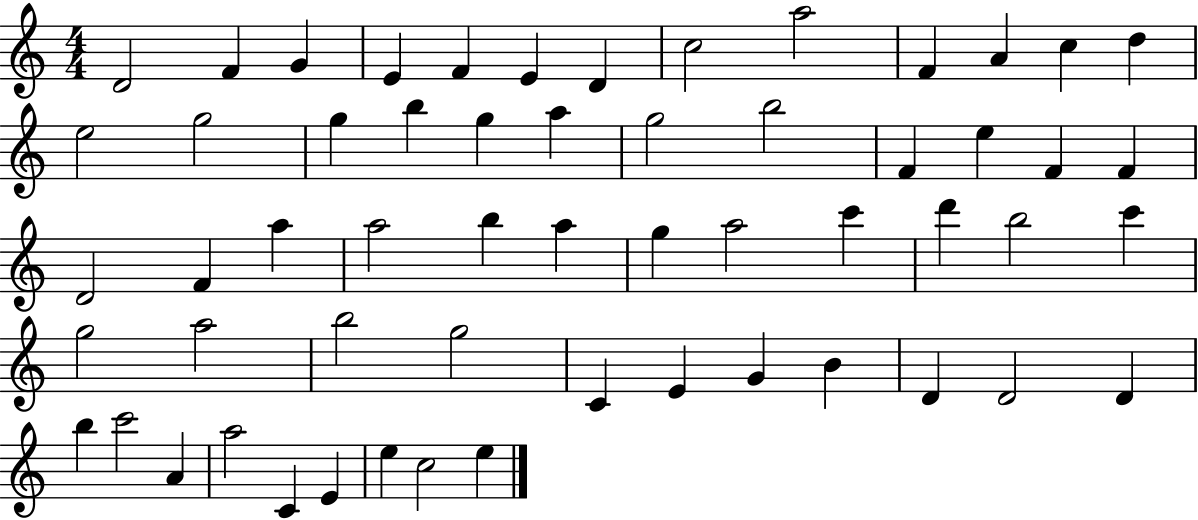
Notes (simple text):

D4/h F4/q G4/q E4/q F4/q E4/q D4/q C5/h A5/h F4/q A4/q C5/q D5/q E5/h G5/h G5/q B5/q G5/q A5/q G5/h B5/h F4/q E5/q F4/q F4/q D4/h F4/q A5/q A5/h B5/q A5/q G5/q A5/h C6/q D6/q B5/h C6/q G5/h A5/h B5/h G5/h C4/q E4/q G4/q B4/q D4/q D4/h D4/q B5/q C6/h A4/q A5/h C4/q E4/q E5/q C5/h E5/q